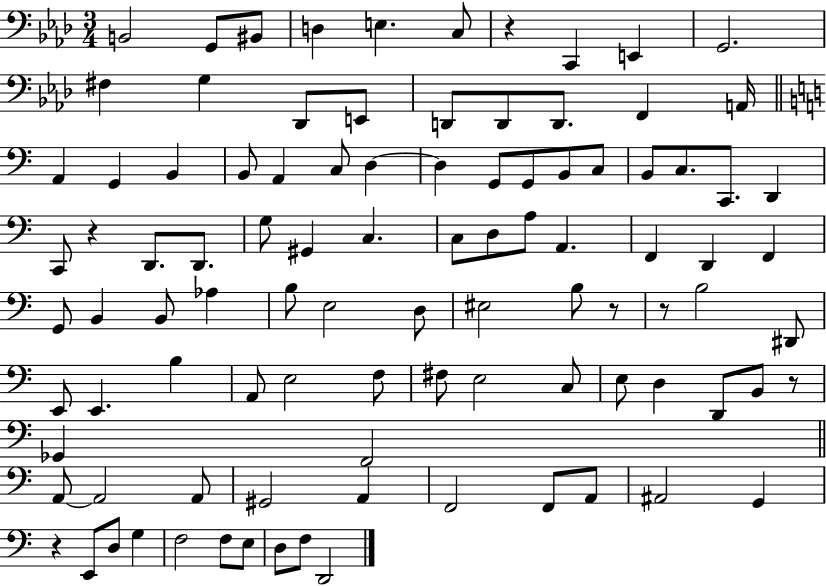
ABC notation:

X:1
T:
M:3/4
L:1/8
K:Ab clef=bass
=B,,4 G,, ^B,, | =D,2 =E,3 C, | z2 C,,2 =E,,2 | G,,6 |
^F,2 G,2 D,, =E,, | =D,, =D,, =D,,3/2 F,,2 =A,,/2 ||
K:C clef=bass
A,,2 G,,2 B,,2 | B,, A,,2 C, D,2- | D,2 G,, G,, B,, C, | B,, C,3/2 C,,3/2 D,,2 |
C,, z2 D,,3/2 D,,3/2 | G, ^G,,2 C,3 | C, D, A, A,,3 | F,,2 D,,2 F,,2 |
G,, B,,2 B,, _A,2 | B, E,4 D, | ^E,4 B, z | z B,4 ^D,, |
E,, E,,3 B,2 | A,, E,4 F, | ^F, E,4 C, | E, D,2 D,, B,, z |
_G,,2 F,,4 ||
K:C clef=bass
A,,- A,,4 A,, | ^G,,4 A,,2 | F,,4 F,, A,, | ^A,,4 G,,2 |
z2 E,, D, G,2 | F,4 F, E, | D, F, D,,4 |]